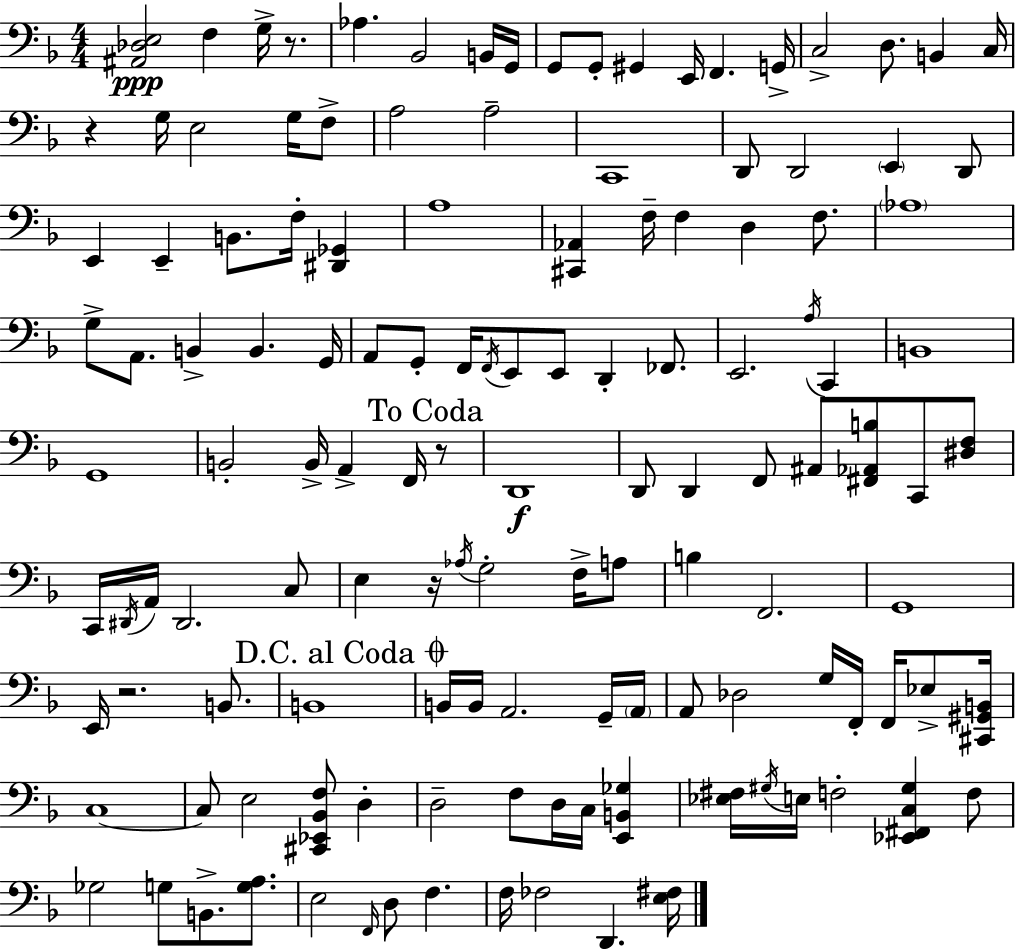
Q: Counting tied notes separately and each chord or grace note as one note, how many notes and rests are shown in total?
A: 131